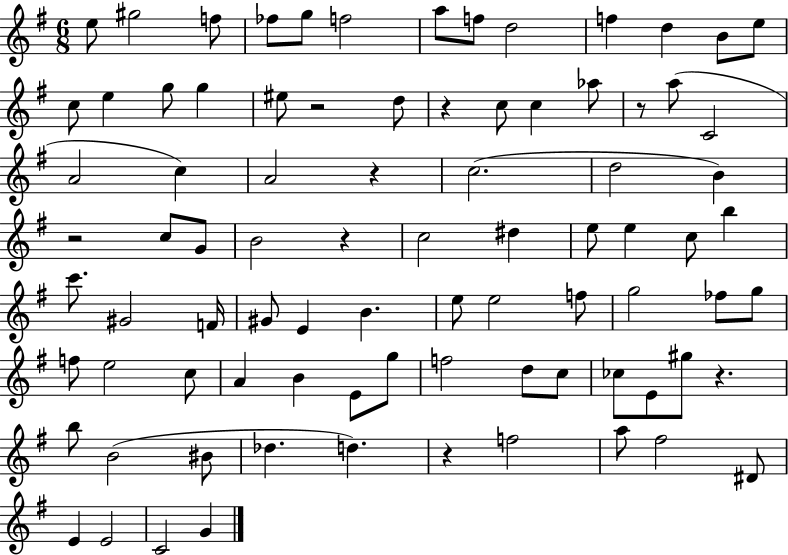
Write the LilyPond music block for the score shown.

{
  \clef treble
  \numericTimeSignature
  \time 6/8
  \key g \major
  e''8 gis''2 f''8 | fes''8 g''8 f''2 | a''8 f''8 d''2 | f''4 d''4 b'8 e''8 | \break c''8 e''4 g''8 g''4 | eis''8 r2 d''8 | r4 c''8 c''4 aes''8 | r8 a''8( c'2 | \break a'2 c''4) | a'2 r4 | c''2.( | d''2 b'4) | \break r2 c''8 g'8 | b'2 r4 | c''2 dis''4 | e''8 e''4 c''8 b''4 | \break c'''8. gis'2 f'16 | gis'8 e'4 b'4. | e''8 e''2 f''8 | g''2 fes''8 g''8 | \break f''8 e''2 c''8 | a'4 b'4 e'8 g''8 | f''2 d''8 c''8 | ces''8 e'8 gis''8 r4. | \break b''8 b'2( bis'8 | des''4. d''4.) | r4 f''2 | a''8 fis''2 dis'8 | \break e'4 e'2 | c'2 g'4 | \bar "|."
}